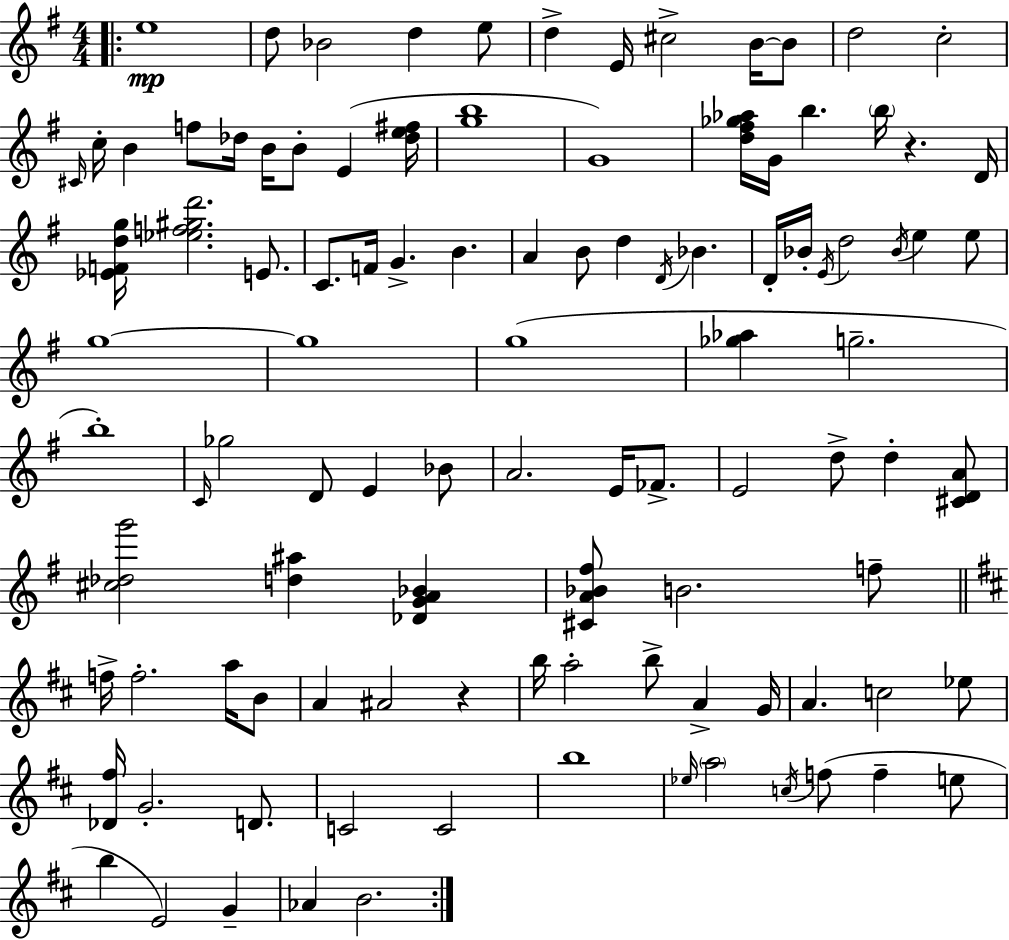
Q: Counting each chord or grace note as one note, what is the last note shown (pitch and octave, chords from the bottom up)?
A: B4